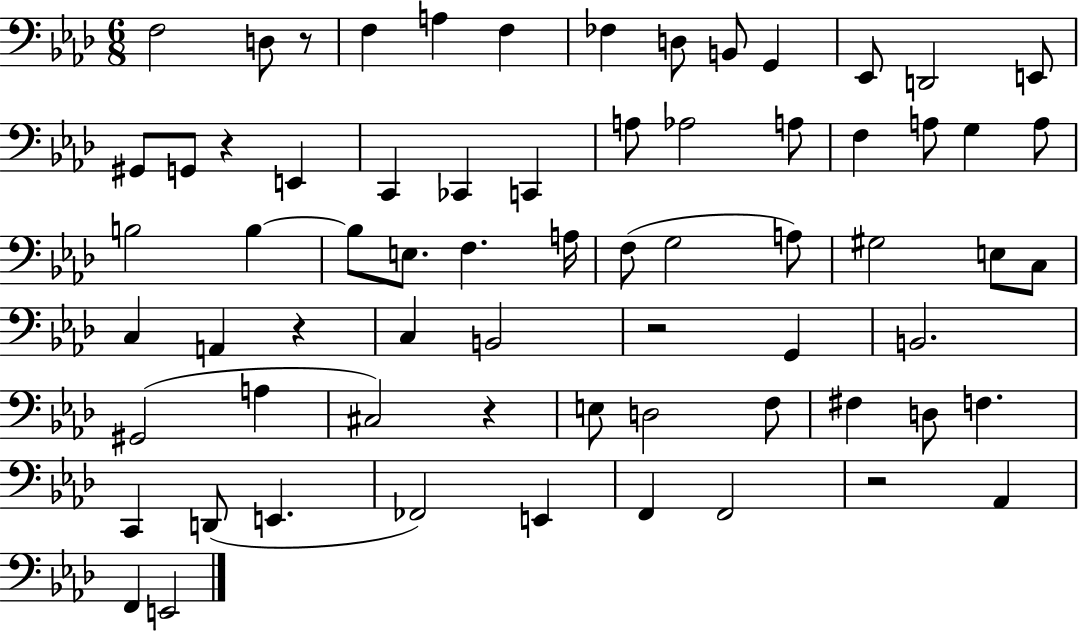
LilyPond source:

{
  \clef bass
  \numericTimeSignature
  \time 6/8
  \key aes \major
  f2 d8 r8 | f4 a4 f4 | fes4 d8 b,8 g,4 | ees,8 d,2 e,8 | \break gis,8 g,8 r4 e,4 | c,4 ces,4 c,4 | a8 aes2 a8 | f4 a8 g4 a8 | \break b2 b4~ | b8 e8. f4. a16 | f8( g2 a8) | gis2 e8 c8 | \break c4 a,4 r4 | c4 b,2 | r2 g,4 | b,2. | \break gis,2( a4 | cis2) r4 | e8 d2 f8 | fis4 d8 f4. | \break c,4 d,8( e,4. | fes,2) e,4 | f,4 f,2 | r2 aes,4 | \break f,4 e,2 | \bar "|."
}